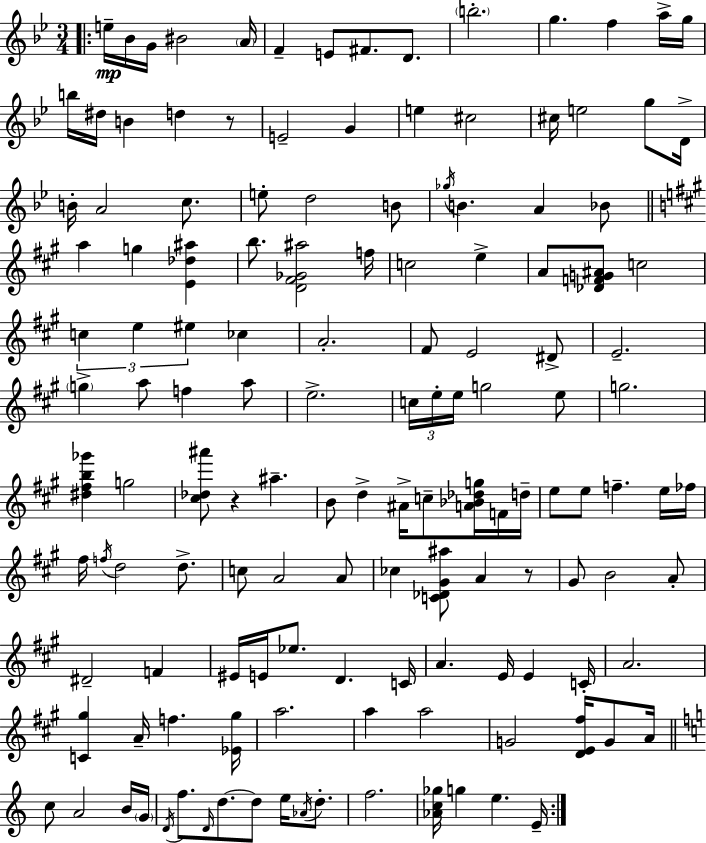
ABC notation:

X:1
T:
M:3/4
L:1/8
K:Bb
|: !mp!!tenuto!=e/2 B/2 G/2 ^B4 A/2 | !tenuto!F2 =E ^F3/2 D3/2 | .=b6 | g3 f2 !accent!a/2 g/2 |
=b/2 ^d/2 =B2 =d2 z | !tenuto!=E4 G2 | =e2 ^c4 | ^c/2 =e4 g !accent!D/2 |
.=B/2 A4 c3/2 | .=e d4 =B | {/_g/2} =B3 A2 _B ||
K:A
a2 =g2 [E_d^a]2 | b3/2 [DF_G^a]4 =f/2 | =c4 !accent!e2 | A [_D=F=G^A] =c4 |
(3=c2 e2 ^e2 _c2 | .A6 | F E4 !accent!^D | !tenuto!E6 |
!accent!=g2 a =f2 a | !accent!e6 | (3=c/2 .e/2 e/2 =g4 e | =g6 |
[^dfb_g']2 =g4 | [c_d^a'] z2 !tenuto!^a3 | B !accent!d2 !accent!^A/2 !tenuto!=c [=A_B_d=g]/2 =F/2 !tenuto!=d/2 | e e !tenuto!=f3 e/2 _f/2 |
f/2 {/=f/2} d4 !accent!d3/2 | =c A4 A | _c2 [=C_DG^a] =A2 z | G B4 .A |
!tenuto!^D4 =F2 | ^E/2 =E/2 _e3/2 D3 =C/2 | A3 E/2 E2 .=C/2 | A6 |
[=Cg]2 !tenuto!A/2 =f3 [_Eg]/2 | a6 | a2 a4 | =G4 [DEf]/2 =G A/2 ||
K:Am
c A4 B/2 G/2 | {/D/2} f3/2 {D/2} d3/2- d e/2 {/_A/2} .d3/2 | f6 | [_Ac_g]/2 =g2 e3 !tenuto!E/2 :|